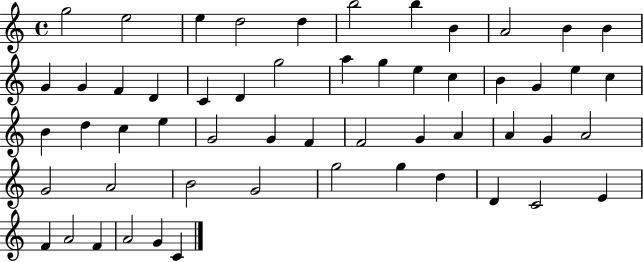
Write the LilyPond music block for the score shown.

{
  \clef treble
  \time 4/4
  \defaultTimeSignature
  \key c \major
  g''2 e''2 | e''4 d''2 d''4 | b''2 b''4 b'4 | a'2 b'4 b'4 | \break g'4 g'4 f'4 d'4 | c'4 d'4 g''2 | a''4 g''4 e''4 c''4 | b'4 g'4 e''4 c''4 | \break b'4 d''4 c''4 e''4 | g'2 g'4 f'4 | f'2 g'4 a'4 | a'4 g'4 a'2 | \break g'2 a'2 | b'2 g'2 | g''2 g''4 d''4 | d'4 c'2 e'4 | \break f'4 a'2 f'4 | a'2 g'4 c'4 | \bar "|."
}